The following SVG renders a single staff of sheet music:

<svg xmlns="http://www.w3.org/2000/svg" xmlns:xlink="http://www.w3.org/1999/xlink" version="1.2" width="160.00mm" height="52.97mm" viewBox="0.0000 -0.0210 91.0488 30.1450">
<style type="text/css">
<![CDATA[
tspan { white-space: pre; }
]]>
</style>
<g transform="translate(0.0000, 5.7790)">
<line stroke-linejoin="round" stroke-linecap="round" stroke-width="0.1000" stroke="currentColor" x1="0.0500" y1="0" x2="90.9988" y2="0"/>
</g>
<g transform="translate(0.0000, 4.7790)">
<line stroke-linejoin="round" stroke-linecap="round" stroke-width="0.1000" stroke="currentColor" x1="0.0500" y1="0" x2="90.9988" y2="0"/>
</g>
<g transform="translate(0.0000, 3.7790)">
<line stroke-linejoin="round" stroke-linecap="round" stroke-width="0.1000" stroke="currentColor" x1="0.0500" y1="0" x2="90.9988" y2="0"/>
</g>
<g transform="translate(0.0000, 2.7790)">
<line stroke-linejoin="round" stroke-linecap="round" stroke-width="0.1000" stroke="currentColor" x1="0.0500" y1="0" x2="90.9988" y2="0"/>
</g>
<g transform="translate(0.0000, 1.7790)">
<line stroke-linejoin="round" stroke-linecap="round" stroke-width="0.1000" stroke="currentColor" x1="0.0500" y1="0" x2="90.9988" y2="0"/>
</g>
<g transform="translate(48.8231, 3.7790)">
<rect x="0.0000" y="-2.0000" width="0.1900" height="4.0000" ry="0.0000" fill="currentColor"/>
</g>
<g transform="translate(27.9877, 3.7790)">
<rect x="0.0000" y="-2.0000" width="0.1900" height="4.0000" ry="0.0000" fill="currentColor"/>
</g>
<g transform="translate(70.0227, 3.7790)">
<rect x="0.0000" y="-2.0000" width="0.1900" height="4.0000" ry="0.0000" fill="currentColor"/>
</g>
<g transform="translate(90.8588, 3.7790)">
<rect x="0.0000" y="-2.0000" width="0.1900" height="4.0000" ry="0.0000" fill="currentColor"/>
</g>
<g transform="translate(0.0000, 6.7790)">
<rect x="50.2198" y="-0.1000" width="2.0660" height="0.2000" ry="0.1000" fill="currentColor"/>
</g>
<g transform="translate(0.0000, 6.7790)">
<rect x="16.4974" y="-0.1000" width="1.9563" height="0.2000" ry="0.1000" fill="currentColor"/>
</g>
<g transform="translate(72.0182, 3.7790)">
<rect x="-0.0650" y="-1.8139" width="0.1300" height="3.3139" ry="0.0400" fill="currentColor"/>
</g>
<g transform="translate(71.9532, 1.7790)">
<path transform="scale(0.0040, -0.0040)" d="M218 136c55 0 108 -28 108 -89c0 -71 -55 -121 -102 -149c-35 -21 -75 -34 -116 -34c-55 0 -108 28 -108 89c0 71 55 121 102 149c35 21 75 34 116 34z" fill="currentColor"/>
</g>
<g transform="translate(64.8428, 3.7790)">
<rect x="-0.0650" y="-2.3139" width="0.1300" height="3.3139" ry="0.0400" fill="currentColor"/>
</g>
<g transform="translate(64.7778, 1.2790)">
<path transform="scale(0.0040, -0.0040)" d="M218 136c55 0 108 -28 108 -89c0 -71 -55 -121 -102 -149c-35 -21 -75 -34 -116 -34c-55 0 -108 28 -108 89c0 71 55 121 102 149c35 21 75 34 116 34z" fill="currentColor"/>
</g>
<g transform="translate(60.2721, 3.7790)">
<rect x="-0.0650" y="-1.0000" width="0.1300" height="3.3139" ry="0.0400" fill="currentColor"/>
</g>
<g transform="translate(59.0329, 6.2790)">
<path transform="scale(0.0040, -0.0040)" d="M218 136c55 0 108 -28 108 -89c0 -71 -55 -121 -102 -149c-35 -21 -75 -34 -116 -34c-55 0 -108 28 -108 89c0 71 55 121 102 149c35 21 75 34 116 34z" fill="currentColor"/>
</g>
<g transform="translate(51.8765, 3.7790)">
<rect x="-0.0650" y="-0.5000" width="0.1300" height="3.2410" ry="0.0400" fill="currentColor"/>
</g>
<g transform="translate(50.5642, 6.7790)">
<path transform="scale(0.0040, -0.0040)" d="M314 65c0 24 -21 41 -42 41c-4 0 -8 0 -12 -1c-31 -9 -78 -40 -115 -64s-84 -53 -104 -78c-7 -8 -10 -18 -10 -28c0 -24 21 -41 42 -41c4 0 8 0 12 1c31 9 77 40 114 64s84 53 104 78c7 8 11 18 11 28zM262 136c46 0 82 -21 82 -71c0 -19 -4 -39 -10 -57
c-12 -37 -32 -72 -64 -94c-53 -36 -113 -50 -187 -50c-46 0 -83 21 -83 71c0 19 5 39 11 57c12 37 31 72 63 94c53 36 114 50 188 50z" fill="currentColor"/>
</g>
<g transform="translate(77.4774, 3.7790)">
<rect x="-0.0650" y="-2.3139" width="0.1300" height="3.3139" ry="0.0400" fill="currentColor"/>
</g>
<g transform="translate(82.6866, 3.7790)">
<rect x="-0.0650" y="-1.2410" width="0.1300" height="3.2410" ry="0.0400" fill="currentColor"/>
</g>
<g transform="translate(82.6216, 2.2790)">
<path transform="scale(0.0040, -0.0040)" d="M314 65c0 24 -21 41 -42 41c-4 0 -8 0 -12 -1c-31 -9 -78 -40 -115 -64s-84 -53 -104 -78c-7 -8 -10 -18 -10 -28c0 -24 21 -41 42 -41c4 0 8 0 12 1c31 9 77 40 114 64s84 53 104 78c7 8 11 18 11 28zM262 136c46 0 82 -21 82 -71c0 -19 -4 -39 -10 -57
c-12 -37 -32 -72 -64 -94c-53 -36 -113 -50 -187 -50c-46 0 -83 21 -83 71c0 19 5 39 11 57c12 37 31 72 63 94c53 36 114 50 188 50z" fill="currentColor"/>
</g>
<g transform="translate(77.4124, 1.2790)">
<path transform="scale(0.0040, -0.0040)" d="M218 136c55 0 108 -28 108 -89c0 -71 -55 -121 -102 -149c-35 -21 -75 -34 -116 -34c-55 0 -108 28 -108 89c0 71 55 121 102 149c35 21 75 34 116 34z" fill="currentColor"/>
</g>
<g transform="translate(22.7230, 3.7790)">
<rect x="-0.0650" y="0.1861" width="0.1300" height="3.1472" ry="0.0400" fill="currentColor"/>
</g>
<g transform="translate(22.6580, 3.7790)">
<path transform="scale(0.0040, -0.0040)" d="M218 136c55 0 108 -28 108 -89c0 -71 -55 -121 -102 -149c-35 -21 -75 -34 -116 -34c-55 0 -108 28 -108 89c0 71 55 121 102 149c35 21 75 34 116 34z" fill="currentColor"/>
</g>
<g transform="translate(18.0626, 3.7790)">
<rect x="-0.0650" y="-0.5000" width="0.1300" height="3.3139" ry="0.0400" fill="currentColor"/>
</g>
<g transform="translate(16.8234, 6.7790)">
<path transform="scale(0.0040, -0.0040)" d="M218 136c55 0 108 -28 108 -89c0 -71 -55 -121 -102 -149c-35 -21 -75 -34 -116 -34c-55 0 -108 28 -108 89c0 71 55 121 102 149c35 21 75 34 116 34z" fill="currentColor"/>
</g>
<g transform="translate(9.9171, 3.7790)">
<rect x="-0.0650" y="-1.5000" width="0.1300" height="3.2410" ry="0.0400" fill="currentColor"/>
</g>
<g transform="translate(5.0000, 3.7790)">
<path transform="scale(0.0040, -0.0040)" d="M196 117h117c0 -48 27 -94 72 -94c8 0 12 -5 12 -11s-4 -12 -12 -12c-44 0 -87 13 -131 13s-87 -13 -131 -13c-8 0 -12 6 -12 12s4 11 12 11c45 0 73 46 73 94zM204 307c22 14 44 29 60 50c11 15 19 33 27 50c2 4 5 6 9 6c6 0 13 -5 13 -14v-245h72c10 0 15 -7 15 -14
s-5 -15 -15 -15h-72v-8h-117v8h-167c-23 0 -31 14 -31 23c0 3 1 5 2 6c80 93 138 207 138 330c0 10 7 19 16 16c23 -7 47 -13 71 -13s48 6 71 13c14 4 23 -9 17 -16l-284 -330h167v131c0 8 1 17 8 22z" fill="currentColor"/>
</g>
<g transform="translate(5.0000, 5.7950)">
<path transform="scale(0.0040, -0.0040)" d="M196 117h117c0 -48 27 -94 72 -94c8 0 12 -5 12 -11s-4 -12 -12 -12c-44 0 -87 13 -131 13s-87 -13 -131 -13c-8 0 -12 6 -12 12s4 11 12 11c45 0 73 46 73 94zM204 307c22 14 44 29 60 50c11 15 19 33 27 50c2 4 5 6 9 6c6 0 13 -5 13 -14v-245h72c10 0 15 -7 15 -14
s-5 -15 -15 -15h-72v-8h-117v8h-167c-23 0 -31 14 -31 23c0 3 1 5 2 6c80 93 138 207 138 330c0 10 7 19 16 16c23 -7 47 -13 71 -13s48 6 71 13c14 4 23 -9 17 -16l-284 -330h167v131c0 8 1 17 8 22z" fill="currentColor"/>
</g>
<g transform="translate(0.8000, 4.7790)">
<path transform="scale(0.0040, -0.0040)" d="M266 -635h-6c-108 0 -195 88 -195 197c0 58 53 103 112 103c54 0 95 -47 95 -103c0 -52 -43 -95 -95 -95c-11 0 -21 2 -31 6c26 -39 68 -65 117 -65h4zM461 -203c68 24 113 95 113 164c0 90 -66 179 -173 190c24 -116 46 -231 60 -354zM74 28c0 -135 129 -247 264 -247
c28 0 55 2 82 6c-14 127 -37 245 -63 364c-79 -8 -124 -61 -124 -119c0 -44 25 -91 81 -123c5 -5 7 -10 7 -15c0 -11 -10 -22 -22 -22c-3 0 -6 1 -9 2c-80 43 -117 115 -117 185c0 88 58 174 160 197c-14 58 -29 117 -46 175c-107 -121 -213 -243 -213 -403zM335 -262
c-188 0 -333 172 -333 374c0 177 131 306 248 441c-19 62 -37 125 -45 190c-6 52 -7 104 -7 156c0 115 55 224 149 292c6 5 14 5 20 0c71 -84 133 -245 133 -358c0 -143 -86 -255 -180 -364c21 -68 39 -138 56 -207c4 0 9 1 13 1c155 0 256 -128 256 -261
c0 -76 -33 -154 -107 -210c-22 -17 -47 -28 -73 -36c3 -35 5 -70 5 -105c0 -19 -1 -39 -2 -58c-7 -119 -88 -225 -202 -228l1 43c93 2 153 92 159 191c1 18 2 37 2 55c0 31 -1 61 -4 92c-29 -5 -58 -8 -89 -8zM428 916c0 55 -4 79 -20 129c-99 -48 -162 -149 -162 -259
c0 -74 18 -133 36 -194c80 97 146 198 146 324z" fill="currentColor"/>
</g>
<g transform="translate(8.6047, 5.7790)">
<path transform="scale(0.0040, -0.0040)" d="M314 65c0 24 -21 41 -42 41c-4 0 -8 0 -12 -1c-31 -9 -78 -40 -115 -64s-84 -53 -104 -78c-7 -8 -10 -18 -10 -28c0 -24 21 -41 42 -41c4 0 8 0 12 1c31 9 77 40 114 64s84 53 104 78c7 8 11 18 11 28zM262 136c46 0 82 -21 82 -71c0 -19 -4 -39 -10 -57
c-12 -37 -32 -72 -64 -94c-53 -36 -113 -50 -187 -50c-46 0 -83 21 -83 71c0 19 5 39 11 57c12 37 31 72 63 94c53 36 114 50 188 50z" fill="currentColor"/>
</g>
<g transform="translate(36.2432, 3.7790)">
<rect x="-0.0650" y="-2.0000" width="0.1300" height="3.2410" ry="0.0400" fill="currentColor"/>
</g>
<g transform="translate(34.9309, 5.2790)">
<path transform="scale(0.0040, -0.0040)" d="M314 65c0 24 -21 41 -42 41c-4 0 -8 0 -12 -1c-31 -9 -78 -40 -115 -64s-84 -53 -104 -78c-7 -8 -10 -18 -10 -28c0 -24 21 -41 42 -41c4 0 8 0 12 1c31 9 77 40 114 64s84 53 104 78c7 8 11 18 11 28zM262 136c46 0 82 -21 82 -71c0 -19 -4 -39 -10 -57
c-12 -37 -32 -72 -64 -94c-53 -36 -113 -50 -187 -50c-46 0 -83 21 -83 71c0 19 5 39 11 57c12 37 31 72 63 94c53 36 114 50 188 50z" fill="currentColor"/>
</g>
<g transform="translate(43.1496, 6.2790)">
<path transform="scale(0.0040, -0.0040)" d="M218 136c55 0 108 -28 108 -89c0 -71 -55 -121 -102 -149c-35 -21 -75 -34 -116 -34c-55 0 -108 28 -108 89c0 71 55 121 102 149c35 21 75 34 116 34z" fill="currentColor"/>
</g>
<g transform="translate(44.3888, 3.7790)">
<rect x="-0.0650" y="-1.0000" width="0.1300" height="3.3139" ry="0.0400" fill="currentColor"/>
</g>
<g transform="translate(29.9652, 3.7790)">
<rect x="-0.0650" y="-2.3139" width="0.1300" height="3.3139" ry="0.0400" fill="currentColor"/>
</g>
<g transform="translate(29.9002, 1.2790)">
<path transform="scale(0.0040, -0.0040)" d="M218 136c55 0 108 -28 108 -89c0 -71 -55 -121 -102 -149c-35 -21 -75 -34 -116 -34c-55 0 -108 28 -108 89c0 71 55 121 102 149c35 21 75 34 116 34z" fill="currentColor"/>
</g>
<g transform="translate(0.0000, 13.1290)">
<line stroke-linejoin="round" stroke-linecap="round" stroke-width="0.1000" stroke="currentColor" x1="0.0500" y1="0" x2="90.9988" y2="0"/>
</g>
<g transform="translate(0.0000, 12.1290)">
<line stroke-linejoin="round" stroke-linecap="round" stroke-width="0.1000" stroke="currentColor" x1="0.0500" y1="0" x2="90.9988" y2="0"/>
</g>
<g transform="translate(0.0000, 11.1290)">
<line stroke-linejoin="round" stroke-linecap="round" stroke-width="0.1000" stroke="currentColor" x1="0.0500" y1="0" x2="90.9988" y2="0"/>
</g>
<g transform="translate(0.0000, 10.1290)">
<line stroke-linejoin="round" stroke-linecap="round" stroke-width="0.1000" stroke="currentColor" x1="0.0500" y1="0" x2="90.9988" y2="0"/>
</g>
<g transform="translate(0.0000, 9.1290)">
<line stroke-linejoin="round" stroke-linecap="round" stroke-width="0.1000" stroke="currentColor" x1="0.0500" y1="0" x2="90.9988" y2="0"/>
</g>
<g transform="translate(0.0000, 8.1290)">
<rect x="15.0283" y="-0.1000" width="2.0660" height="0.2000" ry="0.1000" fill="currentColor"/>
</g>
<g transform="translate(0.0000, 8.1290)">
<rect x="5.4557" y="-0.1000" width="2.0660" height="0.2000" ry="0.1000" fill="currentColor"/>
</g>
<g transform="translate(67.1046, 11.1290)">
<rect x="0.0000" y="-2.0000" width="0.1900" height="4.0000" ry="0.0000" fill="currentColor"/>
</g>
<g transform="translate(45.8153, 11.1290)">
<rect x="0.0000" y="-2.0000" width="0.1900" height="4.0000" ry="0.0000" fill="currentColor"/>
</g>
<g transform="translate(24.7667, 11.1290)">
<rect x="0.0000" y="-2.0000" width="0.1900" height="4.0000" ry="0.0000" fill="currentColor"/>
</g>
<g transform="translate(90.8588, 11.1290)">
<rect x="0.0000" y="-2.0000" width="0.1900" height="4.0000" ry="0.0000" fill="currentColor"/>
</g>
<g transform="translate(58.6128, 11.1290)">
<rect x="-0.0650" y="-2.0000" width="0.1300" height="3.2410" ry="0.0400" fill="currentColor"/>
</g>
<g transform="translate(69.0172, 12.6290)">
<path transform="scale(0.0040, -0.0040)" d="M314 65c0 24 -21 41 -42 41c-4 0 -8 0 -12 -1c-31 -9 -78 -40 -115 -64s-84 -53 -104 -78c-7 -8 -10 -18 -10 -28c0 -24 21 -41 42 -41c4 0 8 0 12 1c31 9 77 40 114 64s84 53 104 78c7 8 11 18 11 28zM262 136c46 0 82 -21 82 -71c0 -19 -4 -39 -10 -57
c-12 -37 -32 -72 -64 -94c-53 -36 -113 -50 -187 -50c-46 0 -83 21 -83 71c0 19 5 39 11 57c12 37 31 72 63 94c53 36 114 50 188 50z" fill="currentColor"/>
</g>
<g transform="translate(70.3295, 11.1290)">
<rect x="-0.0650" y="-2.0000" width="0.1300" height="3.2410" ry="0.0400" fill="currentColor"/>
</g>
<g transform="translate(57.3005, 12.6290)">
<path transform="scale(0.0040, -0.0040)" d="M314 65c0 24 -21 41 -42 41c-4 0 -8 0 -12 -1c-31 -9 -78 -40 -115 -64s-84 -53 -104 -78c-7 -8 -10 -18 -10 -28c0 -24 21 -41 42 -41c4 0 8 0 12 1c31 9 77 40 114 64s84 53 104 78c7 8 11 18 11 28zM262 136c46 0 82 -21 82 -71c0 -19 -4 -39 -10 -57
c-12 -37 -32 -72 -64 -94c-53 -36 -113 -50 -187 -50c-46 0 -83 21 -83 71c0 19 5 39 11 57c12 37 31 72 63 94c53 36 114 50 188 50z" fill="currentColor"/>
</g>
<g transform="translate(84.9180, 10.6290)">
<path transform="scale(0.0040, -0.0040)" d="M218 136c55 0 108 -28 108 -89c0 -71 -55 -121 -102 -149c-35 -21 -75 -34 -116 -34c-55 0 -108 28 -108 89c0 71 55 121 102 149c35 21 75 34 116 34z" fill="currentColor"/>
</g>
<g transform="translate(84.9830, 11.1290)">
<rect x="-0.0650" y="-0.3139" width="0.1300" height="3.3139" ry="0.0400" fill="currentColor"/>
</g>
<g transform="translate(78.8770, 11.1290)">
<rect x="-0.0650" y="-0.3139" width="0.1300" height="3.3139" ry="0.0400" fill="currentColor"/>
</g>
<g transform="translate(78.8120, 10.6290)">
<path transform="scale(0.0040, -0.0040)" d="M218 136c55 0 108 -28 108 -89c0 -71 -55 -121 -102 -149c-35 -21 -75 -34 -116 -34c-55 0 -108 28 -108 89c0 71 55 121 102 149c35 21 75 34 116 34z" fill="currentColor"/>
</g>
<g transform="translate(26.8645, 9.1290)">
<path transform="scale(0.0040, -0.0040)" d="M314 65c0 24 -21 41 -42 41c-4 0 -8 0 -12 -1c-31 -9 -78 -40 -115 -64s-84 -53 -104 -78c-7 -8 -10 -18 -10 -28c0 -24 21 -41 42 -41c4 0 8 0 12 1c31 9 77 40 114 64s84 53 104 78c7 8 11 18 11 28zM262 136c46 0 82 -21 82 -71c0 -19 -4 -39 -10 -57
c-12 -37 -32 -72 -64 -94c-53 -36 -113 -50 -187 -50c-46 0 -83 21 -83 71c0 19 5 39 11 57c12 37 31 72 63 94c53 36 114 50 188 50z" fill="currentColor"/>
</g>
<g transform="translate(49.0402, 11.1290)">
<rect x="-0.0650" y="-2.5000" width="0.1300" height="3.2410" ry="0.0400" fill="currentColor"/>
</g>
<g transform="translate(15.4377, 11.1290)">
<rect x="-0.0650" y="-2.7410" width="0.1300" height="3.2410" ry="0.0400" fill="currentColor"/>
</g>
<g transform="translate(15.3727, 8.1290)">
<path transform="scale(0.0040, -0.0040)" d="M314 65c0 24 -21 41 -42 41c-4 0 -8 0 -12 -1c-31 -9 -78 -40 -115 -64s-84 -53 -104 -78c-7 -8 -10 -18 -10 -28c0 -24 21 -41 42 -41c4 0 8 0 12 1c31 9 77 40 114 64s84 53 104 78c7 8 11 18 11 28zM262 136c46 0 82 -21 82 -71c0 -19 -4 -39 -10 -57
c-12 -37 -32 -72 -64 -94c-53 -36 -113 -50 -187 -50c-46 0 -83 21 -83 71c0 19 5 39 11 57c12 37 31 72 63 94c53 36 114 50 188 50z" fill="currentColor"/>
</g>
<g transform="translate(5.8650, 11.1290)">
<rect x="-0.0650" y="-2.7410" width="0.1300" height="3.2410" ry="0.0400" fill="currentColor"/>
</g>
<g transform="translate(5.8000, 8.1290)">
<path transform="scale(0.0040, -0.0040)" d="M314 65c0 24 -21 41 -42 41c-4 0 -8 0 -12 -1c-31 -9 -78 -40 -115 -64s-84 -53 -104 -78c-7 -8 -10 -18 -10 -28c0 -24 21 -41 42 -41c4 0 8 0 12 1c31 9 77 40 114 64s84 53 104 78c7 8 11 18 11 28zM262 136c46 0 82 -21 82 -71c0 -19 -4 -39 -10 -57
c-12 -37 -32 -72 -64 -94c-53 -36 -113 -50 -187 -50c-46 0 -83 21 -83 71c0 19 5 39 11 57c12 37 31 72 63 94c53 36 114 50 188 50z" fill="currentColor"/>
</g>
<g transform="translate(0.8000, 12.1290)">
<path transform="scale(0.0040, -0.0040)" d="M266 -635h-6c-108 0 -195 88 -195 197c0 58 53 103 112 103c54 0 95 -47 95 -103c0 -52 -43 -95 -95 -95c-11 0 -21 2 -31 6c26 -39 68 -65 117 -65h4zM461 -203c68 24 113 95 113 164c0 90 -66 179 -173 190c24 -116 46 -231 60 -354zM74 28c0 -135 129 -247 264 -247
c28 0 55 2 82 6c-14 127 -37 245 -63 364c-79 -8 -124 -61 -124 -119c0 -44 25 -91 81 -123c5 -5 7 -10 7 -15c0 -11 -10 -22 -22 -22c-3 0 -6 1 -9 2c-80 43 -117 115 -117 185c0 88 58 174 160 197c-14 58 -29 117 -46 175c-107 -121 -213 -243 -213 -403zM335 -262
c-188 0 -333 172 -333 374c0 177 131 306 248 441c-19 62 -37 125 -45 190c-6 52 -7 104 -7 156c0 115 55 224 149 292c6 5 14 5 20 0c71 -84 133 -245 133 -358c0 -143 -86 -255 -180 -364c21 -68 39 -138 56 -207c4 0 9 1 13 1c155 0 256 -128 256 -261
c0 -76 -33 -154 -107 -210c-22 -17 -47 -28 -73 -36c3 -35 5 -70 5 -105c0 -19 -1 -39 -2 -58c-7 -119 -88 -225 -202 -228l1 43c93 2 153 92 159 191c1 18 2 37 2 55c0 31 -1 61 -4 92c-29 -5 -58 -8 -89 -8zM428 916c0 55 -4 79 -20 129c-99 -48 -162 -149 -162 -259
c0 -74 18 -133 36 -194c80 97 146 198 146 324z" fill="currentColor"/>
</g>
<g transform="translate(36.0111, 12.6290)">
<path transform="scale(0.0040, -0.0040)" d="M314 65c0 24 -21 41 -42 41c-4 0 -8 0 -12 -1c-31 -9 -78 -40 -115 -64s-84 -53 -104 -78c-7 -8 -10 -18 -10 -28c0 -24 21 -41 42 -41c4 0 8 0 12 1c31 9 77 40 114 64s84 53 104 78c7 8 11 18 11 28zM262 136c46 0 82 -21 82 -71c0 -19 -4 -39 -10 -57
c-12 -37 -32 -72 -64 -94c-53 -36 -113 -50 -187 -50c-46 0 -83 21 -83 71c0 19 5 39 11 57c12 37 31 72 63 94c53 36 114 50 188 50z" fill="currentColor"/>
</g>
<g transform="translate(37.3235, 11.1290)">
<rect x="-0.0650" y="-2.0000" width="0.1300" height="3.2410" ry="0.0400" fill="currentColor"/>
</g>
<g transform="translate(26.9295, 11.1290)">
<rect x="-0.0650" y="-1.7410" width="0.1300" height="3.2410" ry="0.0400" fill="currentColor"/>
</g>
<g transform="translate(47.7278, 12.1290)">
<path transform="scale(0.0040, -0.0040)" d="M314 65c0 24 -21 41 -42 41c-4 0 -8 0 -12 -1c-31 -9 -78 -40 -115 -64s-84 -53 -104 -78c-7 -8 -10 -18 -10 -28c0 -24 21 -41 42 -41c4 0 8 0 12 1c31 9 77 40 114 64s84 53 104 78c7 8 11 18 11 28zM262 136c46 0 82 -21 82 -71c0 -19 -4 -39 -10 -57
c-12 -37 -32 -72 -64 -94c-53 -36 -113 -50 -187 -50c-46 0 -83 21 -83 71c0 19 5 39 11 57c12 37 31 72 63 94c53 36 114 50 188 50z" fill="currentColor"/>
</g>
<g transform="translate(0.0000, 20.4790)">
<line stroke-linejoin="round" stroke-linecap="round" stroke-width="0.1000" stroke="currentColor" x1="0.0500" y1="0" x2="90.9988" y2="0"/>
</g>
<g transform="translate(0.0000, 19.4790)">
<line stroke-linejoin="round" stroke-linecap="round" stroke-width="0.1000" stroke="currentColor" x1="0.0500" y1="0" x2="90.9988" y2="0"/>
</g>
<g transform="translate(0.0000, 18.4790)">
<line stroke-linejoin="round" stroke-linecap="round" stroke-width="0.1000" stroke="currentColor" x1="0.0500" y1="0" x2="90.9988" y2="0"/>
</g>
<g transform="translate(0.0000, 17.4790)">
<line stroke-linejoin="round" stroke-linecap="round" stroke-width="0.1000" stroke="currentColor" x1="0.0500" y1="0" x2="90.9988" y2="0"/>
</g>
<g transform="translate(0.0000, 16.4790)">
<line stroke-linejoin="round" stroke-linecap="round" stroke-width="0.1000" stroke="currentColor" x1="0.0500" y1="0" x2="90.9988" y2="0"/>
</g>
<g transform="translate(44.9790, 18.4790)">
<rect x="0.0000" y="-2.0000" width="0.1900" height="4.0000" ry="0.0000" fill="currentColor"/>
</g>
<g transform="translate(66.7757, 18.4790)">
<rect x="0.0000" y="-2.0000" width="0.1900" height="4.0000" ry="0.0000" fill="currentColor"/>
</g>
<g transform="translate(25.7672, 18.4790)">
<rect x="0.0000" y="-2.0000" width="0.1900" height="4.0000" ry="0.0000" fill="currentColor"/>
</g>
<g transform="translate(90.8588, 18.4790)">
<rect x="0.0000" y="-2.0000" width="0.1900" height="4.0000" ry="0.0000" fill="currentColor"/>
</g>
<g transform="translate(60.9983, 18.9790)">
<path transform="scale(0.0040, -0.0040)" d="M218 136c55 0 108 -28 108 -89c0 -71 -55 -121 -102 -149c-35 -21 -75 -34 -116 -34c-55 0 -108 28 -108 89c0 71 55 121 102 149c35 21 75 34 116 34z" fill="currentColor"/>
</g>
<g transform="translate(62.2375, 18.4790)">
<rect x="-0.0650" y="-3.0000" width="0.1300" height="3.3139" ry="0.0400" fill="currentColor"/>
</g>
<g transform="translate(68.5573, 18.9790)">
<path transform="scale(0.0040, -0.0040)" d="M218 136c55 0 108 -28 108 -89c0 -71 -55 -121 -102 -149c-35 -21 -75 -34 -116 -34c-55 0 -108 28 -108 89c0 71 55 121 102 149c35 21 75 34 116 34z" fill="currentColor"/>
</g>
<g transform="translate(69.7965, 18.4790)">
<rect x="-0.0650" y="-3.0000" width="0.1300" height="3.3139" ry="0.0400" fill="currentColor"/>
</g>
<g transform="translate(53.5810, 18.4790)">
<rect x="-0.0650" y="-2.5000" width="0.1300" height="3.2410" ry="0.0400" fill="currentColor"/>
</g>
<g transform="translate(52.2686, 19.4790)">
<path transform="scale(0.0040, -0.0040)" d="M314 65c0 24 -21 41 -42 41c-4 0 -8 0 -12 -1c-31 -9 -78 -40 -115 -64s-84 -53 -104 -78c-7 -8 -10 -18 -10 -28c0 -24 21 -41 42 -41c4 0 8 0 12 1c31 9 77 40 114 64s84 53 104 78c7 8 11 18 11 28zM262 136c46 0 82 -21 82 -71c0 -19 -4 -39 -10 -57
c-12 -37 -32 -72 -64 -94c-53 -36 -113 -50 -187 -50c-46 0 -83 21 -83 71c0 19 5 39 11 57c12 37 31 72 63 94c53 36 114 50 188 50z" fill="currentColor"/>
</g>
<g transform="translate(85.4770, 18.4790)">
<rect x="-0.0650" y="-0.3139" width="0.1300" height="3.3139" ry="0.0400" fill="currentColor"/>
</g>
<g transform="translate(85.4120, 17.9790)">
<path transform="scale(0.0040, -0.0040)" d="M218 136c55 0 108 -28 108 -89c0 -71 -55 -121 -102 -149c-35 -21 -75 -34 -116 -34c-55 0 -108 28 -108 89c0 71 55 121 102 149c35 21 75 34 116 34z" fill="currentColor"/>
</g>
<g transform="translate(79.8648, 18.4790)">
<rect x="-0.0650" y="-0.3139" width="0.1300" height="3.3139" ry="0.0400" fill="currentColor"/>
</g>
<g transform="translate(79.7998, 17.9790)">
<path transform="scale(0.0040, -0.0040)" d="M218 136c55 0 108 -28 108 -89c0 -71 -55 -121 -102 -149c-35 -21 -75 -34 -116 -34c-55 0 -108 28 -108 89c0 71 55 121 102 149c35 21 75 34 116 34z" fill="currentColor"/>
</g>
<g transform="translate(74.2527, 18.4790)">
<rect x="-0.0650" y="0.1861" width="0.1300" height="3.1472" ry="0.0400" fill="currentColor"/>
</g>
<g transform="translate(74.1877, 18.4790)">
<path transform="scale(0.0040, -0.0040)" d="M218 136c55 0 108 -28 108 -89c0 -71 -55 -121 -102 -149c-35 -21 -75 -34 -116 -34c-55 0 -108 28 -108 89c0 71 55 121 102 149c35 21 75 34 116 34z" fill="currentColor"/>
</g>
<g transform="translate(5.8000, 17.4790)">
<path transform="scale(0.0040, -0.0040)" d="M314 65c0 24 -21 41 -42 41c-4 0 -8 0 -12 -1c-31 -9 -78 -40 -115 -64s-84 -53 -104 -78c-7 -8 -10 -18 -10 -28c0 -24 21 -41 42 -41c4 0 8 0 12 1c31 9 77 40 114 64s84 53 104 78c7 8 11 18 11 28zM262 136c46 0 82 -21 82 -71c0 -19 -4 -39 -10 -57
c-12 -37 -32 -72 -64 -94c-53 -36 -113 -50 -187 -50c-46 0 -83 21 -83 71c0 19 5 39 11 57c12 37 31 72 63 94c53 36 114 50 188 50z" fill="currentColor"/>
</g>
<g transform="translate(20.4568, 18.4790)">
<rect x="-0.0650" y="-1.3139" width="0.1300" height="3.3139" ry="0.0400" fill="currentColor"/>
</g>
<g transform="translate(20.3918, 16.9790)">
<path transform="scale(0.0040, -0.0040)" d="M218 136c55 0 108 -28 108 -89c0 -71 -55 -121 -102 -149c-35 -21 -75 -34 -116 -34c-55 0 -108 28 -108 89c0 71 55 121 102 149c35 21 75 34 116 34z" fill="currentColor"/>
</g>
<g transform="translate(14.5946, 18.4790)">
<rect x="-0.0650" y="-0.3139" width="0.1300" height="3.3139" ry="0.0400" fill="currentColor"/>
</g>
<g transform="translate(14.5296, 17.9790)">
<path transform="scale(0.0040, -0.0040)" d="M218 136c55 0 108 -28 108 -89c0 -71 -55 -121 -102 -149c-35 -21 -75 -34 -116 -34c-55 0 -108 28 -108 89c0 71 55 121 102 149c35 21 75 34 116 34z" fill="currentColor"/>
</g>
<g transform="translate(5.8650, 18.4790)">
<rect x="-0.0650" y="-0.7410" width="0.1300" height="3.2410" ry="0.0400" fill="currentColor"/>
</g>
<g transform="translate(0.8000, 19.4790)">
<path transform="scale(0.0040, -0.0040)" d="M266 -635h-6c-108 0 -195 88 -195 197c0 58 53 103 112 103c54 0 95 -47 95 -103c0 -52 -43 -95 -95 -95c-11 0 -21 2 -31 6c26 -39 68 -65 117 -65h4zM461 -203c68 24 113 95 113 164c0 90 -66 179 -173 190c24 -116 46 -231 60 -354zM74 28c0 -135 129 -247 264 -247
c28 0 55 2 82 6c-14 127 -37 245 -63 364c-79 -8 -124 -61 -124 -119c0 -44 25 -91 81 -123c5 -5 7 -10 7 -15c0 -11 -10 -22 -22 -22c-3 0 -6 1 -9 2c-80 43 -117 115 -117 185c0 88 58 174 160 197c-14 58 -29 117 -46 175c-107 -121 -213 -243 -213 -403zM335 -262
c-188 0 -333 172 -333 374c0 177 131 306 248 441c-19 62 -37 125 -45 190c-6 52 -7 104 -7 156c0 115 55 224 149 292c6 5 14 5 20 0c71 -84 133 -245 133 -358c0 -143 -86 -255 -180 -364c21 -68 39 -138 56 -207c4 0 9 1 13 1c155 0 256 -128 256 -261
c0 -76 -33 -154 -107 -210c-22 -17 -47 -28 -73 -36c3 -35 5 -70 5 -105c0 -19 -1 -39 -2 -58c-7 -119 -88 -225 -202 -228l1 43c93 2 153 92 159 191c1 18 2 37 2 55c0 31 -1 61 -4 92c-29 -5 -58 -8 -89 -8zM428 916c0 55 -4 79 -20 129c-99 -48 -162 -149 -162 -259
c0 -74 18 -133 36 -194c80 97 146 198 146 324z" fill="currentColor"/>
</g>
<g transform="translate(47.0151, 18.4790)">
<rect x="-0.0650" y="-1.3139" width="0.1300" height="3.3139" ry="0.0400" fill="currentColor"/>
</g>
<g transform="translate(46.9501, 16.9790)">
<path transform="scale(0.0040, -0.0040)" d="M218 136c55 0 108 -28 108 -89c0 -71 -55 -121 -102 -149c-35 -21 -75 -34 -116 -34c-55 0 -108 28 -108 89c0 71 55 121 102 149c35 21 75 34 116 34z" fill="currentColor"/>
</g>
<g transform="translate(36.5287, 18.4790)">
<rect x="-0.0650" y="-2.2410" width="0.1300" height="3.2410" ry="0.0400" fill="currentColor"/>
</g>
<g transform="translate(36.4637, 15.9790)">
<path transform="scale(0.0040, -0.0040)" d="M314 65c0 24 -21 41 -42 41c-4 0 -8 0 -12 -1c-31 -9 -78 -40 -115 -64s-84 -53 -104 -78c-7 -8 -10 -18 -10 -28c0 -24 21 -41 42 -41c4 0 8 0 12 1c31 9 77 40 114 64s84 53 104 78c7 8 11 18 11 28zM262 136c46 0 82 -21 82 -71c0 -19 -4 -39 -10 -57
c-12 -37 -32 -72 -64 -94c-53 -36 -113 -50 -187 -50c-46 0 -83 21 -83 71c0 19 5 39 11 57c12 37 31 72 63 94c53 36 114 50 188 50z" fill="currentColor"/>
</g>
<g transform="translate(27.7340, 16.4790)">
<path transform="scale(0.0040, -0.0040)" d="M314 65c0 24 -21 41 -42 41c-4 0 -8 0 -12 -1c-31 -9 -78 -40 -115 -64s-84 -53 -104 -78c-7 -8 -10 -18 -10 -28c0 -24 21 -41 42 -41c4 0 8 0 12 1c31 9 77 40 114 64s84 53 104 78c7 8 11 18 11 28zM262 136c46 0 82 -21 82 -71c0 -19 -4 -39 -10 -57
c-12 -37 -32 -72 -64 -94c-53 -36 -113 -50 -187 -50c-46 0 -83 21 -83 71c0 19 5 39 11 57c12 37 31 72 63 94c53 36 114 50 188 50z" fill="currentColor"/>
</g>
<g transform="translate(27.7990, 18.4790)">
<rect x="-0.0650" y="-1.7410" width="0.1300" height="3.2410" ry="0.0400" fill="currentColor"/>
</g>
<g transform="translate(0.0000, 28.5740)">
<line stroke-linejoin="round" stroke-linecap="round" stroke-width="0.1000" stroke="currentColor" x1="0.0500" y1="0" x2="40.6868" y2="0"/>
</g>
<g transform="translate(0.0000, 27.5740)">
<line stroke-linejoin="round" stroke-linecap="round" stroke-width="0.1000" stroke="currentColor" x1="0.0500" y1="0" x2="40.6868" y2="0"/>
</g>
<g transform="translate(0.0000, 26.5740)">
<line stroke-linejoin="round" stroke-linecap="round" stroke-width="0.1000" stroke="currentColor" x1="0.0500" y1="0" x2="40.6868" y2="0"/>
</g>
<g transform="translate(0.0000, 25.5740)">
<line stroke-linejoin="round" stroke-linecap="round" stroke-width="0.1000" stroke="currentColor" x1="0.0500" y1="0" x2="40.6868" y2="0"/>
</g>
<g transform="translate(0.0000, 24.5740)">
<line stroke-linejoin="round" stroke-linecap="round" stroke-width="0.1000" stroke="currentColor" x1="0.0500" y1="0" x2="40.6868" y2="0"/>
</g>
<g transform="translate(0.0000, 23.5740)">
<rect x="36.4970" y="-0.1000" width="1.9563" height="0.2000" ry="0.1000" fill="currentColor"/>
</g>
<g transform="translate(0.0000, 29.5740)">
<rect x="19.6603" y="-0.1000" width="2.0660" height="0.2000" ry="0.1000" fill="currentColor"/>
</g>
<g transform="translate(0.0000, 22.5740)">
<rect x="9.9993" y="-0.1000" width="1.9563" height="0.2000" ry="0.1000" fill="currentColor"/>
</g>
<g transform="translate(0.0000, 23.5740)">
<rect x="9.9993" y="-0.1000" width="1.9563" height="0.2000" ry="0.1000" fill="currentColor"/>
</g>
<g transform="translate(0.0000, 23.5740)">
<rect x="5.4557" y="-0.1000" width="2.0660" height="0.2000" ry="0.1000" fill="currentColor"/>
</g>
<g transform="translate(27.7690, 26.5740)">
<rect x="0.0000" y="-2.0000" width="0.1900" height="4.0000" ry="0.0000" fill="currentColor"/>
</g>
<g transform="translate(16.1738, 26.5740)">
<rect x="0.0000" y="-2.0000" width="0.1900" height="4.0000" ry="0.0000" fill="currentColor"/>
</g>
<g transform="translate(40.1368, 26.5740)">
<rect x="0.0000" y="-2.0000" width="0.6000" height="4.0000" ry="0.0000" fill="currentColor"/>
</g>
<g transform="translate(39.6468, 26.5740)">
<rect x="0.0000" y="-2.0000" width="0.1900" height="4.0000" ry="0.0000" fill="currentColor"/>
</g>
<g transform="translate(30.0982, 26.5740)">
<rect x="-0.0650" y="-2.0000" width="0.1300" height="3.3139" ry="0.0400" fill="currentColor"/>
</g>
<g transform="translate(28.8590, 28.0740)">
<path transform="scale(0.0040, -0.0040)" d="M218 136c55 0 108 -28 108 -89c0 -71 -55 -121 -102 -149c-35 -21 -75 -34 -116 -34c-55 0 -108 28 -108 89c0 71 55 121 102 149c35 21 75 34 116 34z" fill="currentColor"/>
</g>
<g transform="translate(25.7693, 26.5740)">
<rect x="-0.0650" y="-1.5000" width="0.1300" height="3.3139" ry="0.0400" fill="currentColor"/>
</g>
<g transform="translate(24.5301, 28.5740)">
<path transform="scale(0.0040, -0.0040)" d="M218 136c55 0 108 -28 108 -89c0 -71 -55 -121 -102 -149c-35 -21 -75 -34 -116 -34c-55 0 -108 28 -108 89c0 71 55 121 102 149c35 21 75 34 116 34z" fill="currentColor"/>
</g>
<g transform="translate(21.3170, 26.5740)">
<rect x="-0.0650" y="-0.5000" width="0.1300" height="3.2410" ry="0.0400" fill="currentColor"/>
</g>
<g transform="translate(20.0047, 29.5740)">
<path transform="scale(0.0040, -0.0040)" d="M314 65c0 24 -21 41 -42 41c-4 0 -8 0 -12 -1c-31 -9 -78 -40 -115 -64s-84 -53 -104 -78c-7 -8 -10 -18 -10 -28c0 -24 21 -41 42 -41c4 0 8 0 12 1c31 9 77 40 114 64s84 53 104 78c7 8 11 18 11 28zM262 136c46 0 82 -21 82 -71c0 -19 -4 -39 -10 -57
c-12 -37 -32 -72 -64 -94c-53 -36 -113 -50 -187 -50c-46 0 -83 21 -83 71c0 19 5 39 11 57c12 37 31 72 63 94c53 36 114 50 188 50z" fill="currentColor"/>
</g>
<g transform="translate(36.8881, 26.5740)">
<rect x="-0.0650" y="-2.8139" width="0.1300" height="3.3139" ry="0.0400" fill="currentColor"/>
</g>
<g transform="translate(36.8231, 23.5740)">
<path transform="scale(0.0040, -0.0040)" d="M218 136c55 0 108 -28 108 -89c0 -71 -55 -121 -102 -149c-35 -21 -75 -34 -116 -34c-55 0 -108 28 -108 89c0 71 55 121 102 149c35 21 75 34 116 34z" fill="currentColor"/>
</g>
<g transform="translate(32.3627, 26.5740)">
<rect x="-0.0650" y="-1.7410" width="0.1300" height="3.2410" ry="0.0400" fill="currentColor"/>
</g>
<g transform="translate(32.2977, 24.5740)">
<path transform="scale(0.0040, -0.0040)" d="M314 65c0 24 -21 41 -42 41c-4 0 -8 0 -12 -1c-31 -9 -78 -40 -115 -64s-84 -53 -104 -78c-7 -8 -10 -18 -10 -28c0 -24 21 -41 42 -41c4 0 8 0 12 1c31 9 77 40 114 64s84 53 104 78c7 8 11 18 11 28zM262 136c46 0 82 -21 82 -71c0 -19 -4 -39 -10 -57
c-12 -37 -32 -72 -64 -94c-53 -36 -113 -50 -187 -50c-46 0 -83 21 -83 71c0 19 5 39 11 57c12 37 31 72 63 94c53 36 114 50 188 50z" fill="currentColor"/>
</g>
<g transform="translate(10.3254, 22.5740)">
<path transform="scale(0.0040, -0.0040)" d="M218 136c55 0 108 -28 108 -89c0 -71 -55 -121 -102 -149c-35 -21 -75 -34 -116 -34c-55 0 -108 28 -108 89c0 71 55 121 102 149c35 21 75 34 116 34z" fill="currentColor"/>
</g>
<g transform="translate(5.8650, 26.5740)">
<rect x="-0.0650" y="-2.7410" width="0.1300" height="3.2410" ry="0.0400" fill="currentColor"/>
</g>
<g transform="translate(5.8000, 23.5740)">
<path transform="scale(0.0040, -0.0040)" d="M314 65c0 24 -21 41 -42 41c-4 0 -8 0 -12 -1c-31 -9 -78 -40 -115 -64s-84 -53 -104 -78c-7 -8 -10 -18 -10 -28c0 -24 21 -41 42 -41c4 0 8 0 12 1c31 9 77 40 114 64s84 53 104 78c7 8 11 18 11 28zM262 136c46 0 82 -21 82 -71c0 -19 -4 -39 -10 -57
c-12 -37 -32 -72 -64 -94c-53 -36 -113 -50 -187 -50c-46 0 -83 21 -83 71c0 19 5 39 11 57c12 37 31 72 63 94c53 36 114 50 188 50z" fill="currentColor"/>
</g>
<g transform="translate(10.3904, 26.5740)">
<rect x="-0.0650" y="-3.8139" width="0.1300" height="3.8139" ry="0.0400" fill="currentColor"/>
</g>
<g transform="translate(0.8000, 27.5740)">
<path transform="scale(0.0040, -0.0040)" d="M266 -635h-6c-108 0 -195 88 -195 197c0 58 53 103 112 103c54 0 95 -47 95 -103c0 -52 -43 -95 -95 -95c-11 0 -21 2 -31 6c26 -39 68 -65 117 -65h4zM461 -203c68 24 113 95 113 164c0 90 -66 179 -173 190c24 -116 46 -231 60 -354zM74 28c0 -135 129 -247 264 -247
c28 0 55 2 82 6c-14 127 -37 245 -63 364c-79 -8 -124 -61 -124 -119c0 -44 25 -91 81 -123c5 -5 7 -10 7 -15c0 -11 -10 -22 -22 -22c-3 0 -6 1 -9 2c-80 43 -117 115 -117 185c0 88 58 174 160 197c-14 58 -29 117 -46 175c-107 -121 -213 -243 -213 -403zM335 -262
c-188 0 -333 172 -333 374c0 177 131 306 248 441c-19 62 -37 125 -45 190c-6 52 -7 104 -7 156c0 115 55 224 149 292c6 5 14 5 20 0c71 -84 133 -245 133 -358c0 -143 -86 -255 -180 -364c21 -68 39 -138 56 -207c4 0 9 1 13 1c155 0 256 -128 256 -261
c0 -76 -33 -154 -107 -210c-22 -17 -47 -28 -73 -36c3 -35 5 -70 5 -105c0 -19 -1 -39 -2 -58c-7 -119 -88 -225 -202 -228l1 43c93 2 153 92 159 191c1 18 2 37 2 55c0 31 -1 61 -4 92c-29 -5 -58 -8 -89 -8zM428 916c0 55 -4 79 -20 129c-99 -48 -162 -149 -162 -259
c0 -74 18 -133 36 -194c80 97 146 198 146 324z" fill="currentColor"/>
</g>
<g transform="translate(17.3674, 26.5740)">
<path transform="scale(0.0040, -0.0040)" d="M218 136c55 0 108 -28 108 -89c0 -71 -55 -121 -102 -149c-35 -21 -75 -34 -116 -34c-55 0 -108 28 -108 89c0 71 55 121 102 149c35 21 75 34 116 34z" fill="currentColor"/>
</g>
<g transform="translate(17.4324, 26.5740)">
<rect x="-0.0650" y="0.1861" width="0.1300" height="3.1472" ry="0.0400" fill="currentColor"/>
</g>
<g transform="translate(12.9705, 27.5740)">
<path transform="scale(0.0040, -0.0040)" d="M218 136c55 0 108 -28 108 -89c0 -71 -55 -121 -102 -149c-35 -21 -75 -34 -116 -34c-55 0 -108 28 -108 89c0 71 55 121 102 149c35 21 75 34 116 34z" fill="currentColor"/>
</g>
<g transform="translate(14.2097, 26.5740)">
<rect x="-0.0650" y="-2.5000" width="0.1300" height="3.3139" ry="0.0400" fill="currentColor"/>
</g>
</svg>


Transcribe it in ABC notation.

X:1
T:
M:4/4
L:1/8
K:C
E4 C2 B2 | g2 F4 D2 | C4 D2 g2 | f2 g2 e4 |
a4 a4 | f4 F4 | G4 F4 | F4 c2 c2 |
d4 c2 e2 | f4 g4 | e2 G4 A2 | A2 B2 c2 c2 |
a4 c'2 G2 | B2 C4 E2 | F2 f4 a2 |]